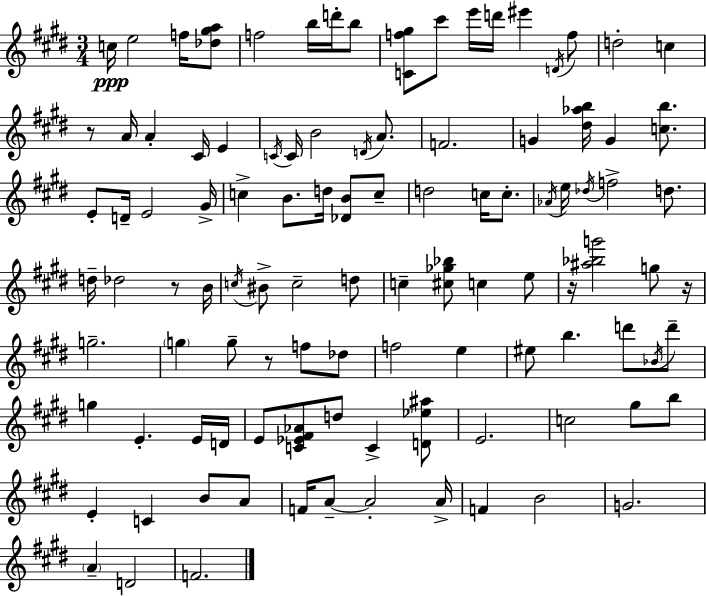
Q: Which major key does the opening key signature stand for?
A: E major